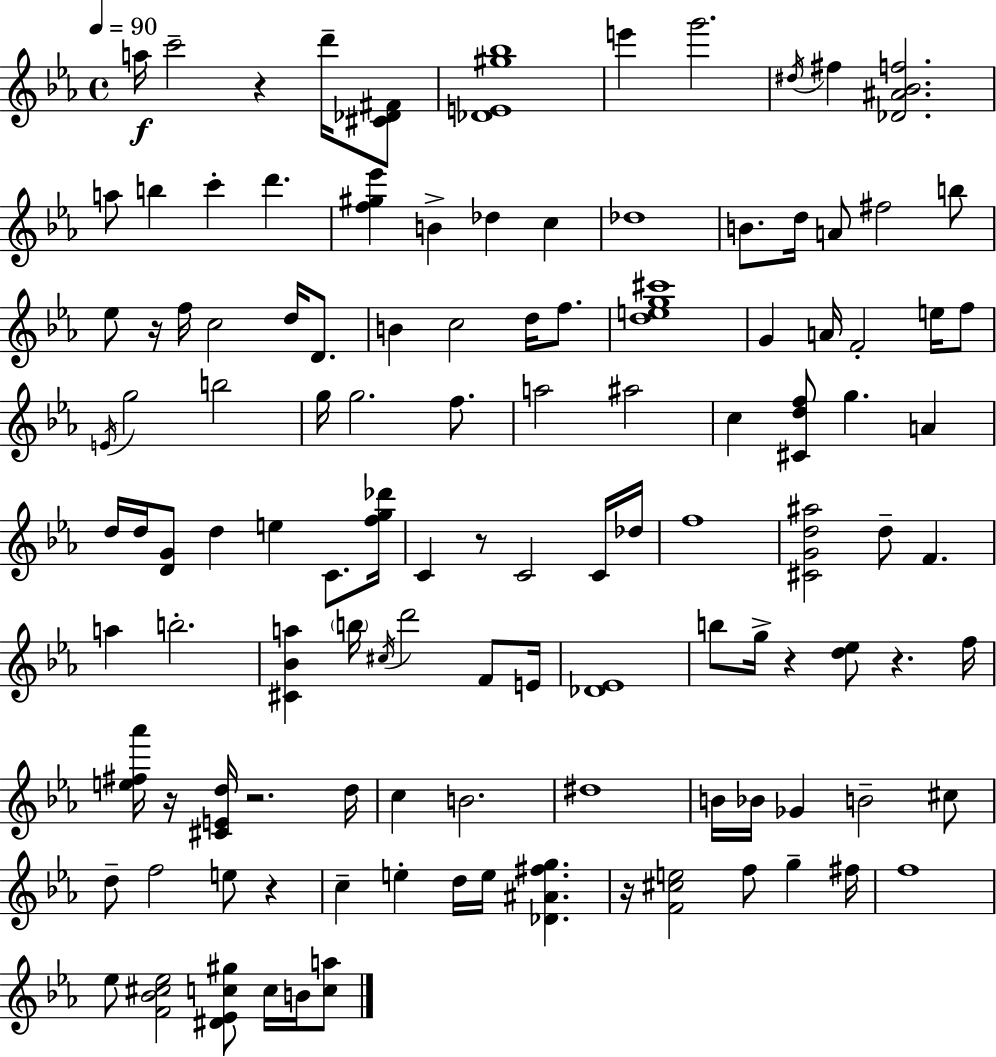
A5/s C6/h R/q D6/s [C#4,Db4,F#4]/e [Db4,E4,G#5,Bb5]/w E6/q G6/h. {D#5/s} F#5/q [Db4,A#4,Bb4,F5]/h. A5/e B5/q C6/q D6/q. [F5,G#5,Eb6]/q B4/q Db5/q C5/q Db5/w B4/e. D5/s A4/e F#5/h B5/e Eb5/e R/s F5/s C5/h D5/s D4/e. B4/q C5/h D5/s F5/e. [D5,E5,G5,C#6]/w G4/q A4/s F4/h E5/s F5/e {E4/s} G5/h B5/h G5/s G5/h. F5/e. A5/h A#5/h C5/q [C#4,D5,F5]/e G5/q. A4/q D5/s D5/s [D4,G4]/e D5/q E5/q C4/e. [F5,G5,Db6]/s C4/q R/e C4/h C4/s Db5/s F5/w [C#4,G4,D5,A#5]/h D5/e F4/q. A5/q B5/h. [C#4,Bb4,A5]/q B5/s {C#5/s} D6/h F4/e E4/s [Db4,Eb4]/w B5/e G5/s R/q [D5,Eb5]/e R/q. F5/s [E5,F#5,Ab6]/s R/s [C#4,E4,D5]/s R/h. D5/s C5/q B4/h. D#5/w B4/s Bb4/s Gb4/q B4/h C#5/e D5/e F5/h E5/e R/q C5/q E5/q D5/s E5/s [Db4,A#4,F#5,G5]/q. R/s [F4,C#5,E5]/h F5/e G5/q F#5/s F5/w Eb5/e [F4,Bb4,C#5,Eb5]/h [D#4,Eb4,C5,G#5]/e C5/s B4/s [C5,A5]/e